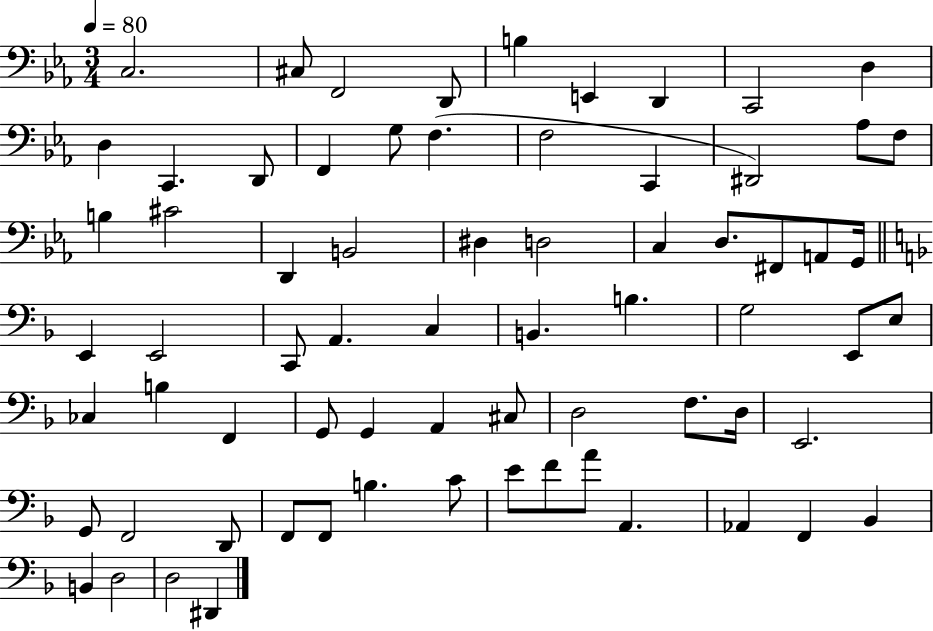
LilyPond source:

{
  \clef bass
  \numericTimeSignature
  \time 3/4
  \key ees \major
  \tempo 4 = 80
  c2. | cis8 f,2 d,8 | b4 e,4 d,4 | c,2 d4 | \break d4 c,4. d,8 | f,4 g8 f4.( | f2 c,4 | dis,2) aes8 f8 | \break b4 cis'2 | d,4 b,2 | dis4 d2 | c4 d8. fis,8 a,8 g,16 | \break \bar "||" \break \key f \major e,4 e,2 | c,8 a,4. c4 | b,4. b4. | g2 e,8 e8 | \break ces4 b4 f,4 | g,8 g,4 a,4 cis8 | d2 f8. d16 | e,2. | \break g,8 f,2 d,8 | f,8 f,8 b4. c'8 | e'8 f'8 a'8 a,4. | aes,4 f,4 bes,4 | \break b,4 d2 | d2 dis,4 | \bar "|."
}